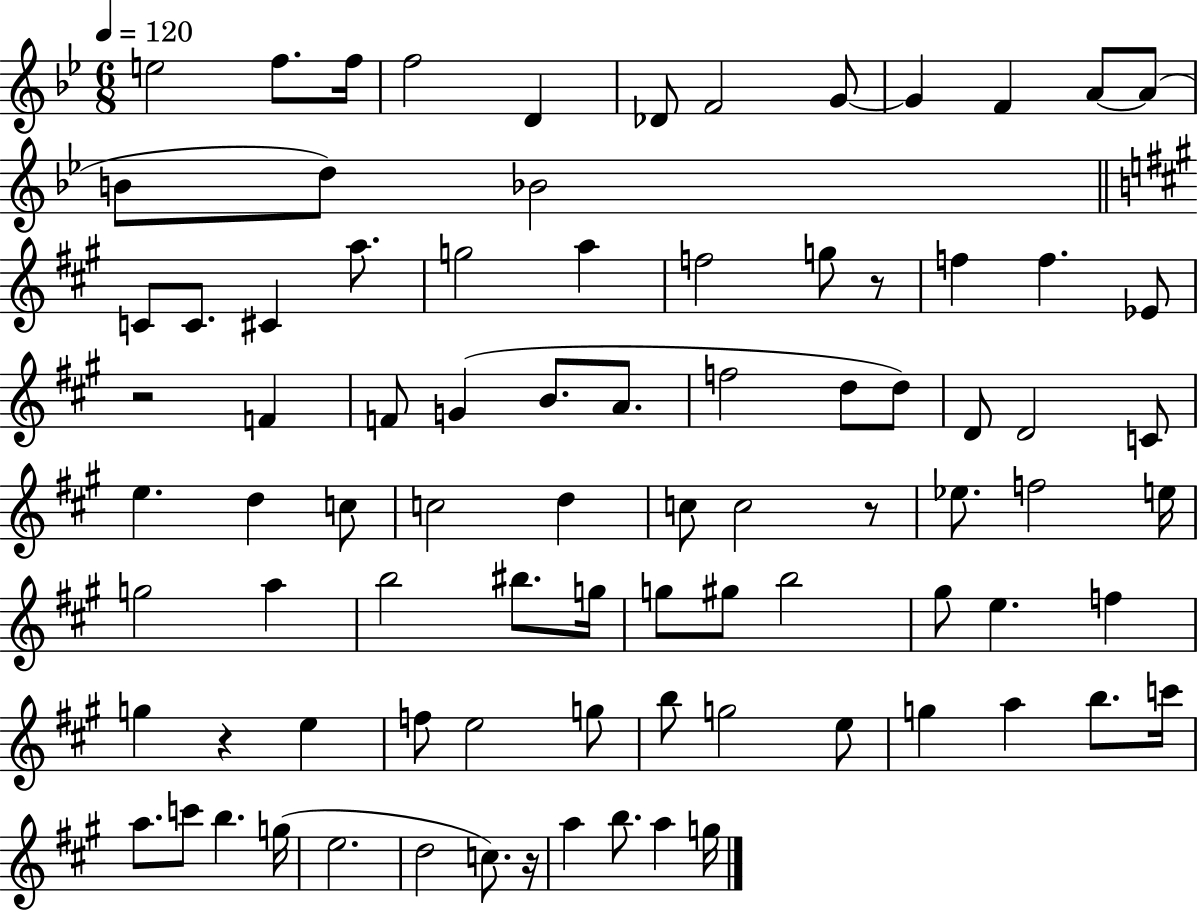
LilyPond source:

{
  \clef treble
  \numericTimeSignature
  \time 6/8
  \key bes \major
  \tempo 4 = 120
  e''2 f''8. f''16 | f''2 d'4 | des'8 f'2 g'8~ | g'4 f'4 a'8~ a'8( | \break b'8 d''8) bes'2 | \bar "||" \break \key a \major c'8 c'8. cis'4 a''8. | g''2 a''4 | f''2 g''8 r8 | f''4 f''4. ees'8 | \break r2 f'4 | f'8 g'4( b'8. a'8. | f''2 d''8 d''8) | d'8 d'2 c'8 | \break e''4. d''4 c''8 | c''2 d''4 | c''8 c''2 r8 | ees''8. f''2 e''16 | \break g''2 a''4 | b''2 bis''8. g''16 | g''8 gis''8 b''2 | gis''8 e''4. f''4 | \break g''4 r4 e''4 | f''8 e''2 g''8 | b''8 g''2 e''8 | g''4 a''4 b''8. c'''16 | \break a''8. c'''8 b''4. g''16( | e''2. | d''2 c''8.) r16 | a''4 b''8. a''4 g''16 | \break \bar "|."
}